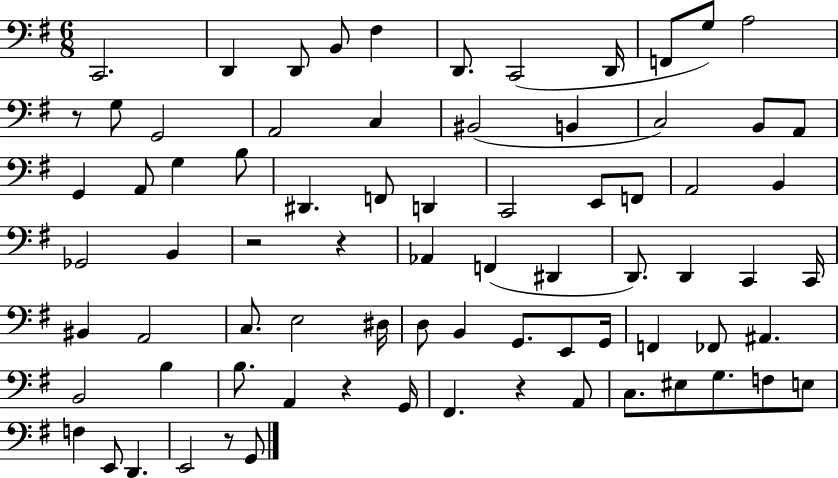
X:1
T:
M:6/8
L:1/8
K:G clef=bass
C,,6 | D,,2 D,, B,, F,2 | D,,3/2 (C,,4 D,,/2 | =F,, G,) A,4 |
z G, G,,4 | A,,4 C,2 | (^B,,4 =B,,2 | C,4) B,, A,, |
G,,2 A,, G,2 B, | ^D,,3 =F,, =D,,2 | C,,4 E,, =F,, | A,,4 B,,2 |
_G,,4 B,,2 | z4 z2 | _A,,2 (=F,,2 ^D,,2 | D,,3/2) D,,2 C,,2 C,,/2 |
^B,,2 A,,4 | C,3/2 E,4 ^D,/2 | D, B,,2 G,,3/2 E,, G,,/2 | =F,,2 _F,, ^A,,3 |
B,,4 B,2 | B,3/2 A,,2 z2 G,,/2 | F,,3 z2 A,, | C,3/2 ^E, G,3/2 =F, =E, |
=F,2 E,, D,,3 | E,,4 z G,, |]